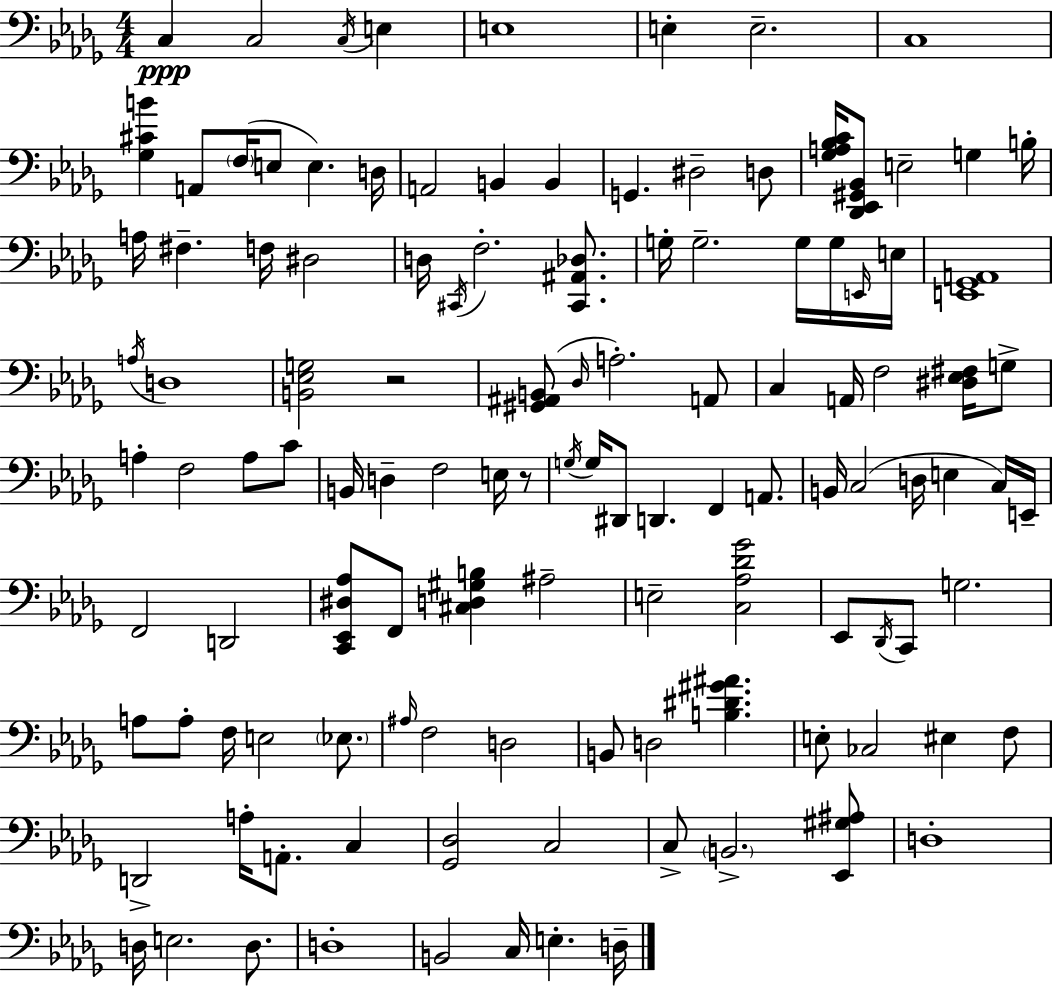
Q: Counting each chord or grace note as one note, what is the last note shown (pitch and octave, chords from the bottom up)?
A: D3